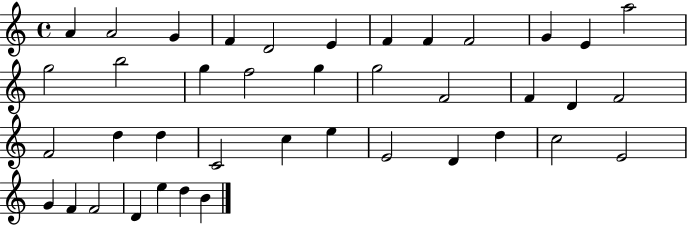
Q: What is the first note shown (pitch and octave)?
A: A4